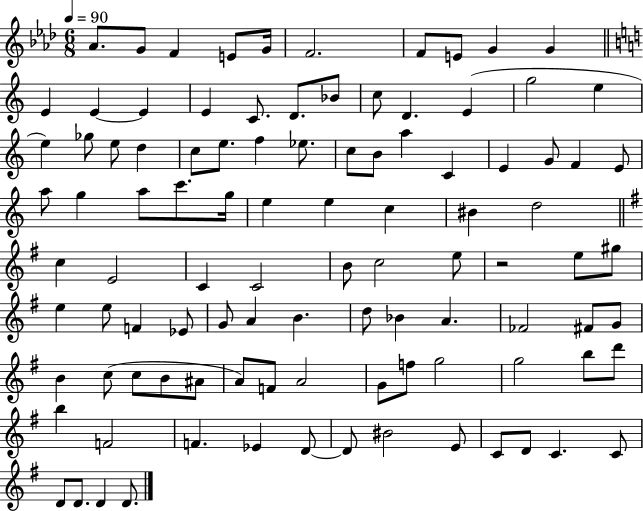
Ab4/e. G4/e F4/q E4/e G4/s F4/h. F4/e E4/e G4/q G4/q E4/q E4/q E4/q E4/q C4/e. D4/e. Bb4/e C5/e D4/q. E4/q G5/h E5/q E5/q Gb5/e E5/e D5/q C5/e E5/e. F5/q Eb5/e. C5/e B4/e A5/q C4/q E4/q G4/e F4/q E4/e A5/e G5/q A5/e C6/e. G5/s E5/q E5/q C5/q B#4/q D5/h C5/q E4/h C4/q C4/h B4/e C5/h E5/e R/h E5/e G#5/e E5/q E5/e F4/q Eb4/e G4/e A4/q B4/q. D5/e Bb4/q A4/q. Fb4/h F#4/e G4/e B4/q C5/e C5/e B4/e A#4/e A4/e F4/e A4/h G4/e F5/e G5/h G5/h B5/e D6/e B5/q F4/h F4/q. Eb4/q D4/e D4/e B#4/h E4/e C4/e D4/e C4/q. C4/e D4/e D4/e. D4/q D4/e.